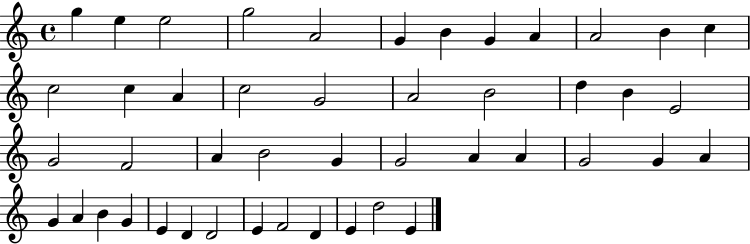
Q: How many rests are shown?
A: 0